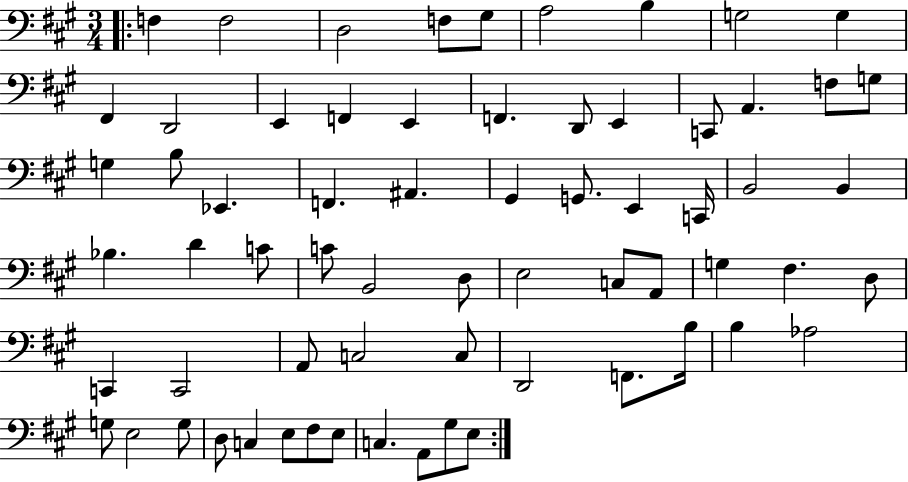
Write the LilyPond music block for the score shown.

{
  \clef bass
  \numericTimeSignature
  \time 3/4
  \key a \major
  \repeat volta 2 { \bar ".|:" f4 f2 | d2 f8 gis8 | a2 b4 | g2 g4 | \break fis,4 d,2 | e,4 f,4 e,4 | f,4. d,8 e,4 | c,8 a,4. f8 g8 | \break g4 b8 ees,4. | f,4. ais,4. | gis,4 g,8. e,4 c,16 | b,2 b,4 | \break bes4. d'4 c'8 | c'8 b,2 d8 | e2 c8 a,8 | g4 fis4. d8 | \break c,4 c,2 | a,8 c2 c8 | d,2 f,8. b16 | b4 aes2 | \break g8 e2 g8 | d8 c4 e8 fis8 e8 | c4. a,8 gis8 e8 | }
}